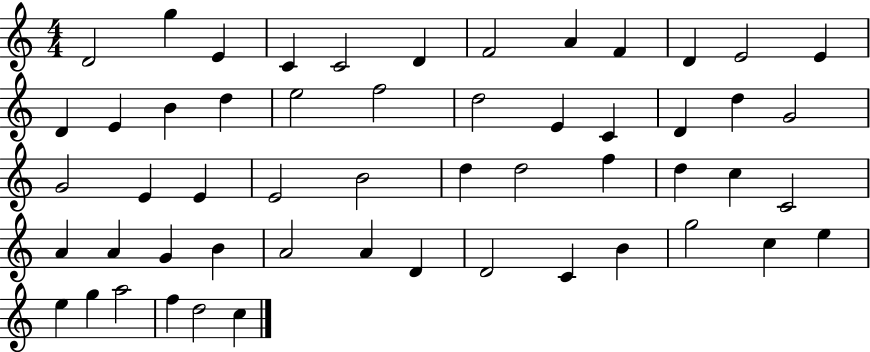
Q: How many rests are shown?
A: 0